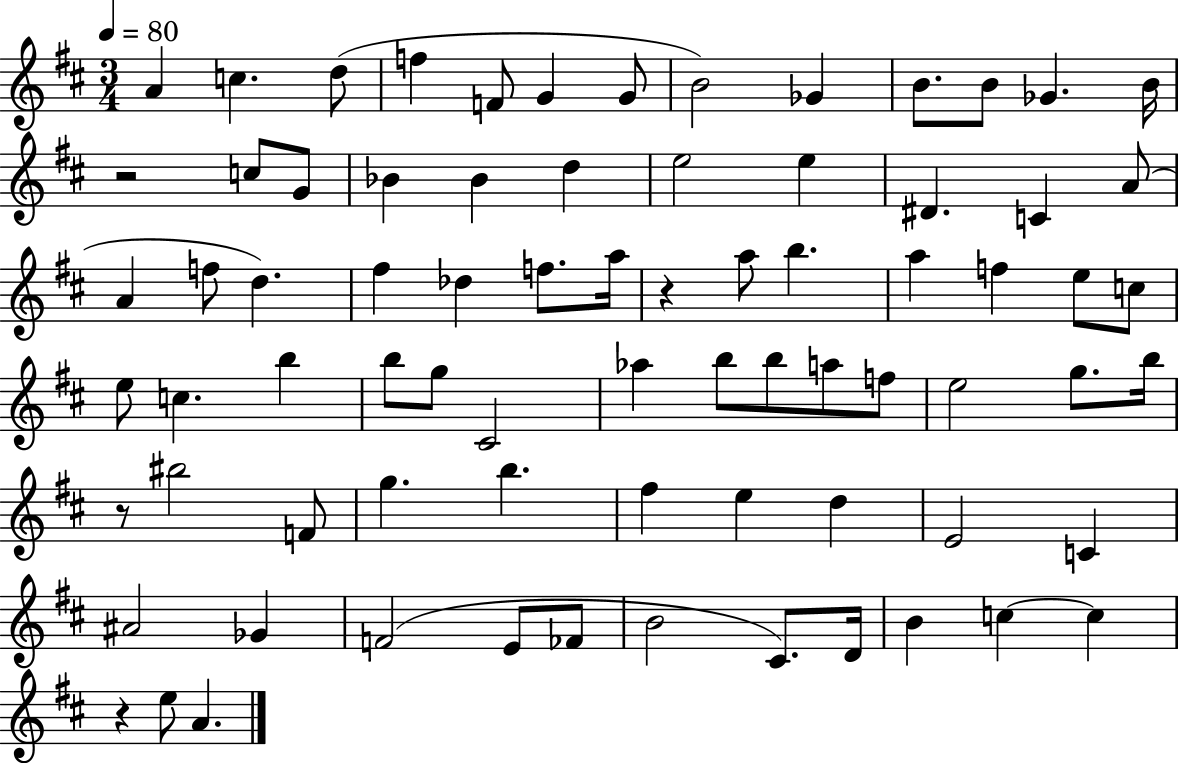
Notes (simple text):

A4/q C5/q. D5/e F5/q F4/e G4/q G4/e B4/h Gb4/q B4/e. B4/e Gb4/q. B4/s R/h C5/e G4/e Bb4/q Bb4/q D5/q E5/h E5/q D#4/q. C4/q A4/e A4/q F5/e D5/q. F#5/q Db5/q F5/e. A5/s R/q A5/e B5/q. A5/q F5/q E5/e C5/e E5/e C5/q. B5/q B5/e G5/e C#4/h Ab5/q B5/e B5/e A5/e F5/e E5/h G5/e. B5/s R/e B#5/h F4/e G5/q. B5/q. F#5/q E5/q D5/q E4/h C4/q A#4/h Gb4/q F4/h E4/e Fb4/e B4/h C#4/e. D4/s B4/q C5/q C5/q R/q E5/e A4/q.